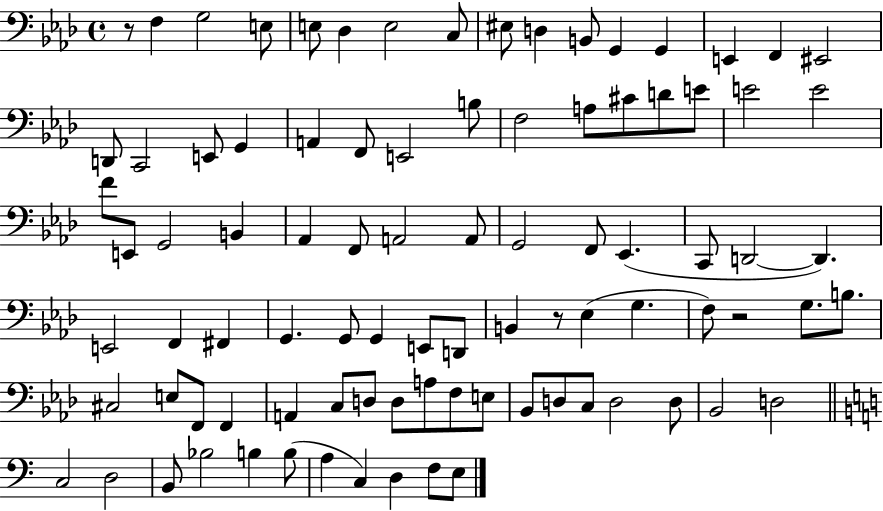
R/e F3/q G3/h E3/e E3/e Db3/q E3/h C3/e E#3/e D3/q B2/e G2/q G2/q E2/q F2/q E#2/h D2/e C2/h E2/e G2/q A2/q F2/e E2/h B3/e F3/h A3/e C#4/e D4/e E4/e E4/h E4/h F4/e E2/e G2/h B2/q Ab2/q F2/e A2/h A2/e G2/h F2/e Eb2/q. C2/e D2/h D2/q. E2/h F2/q F#2/q G2/q. G2/e G2/q E2/e D2/e B2/q R/e Eb3/q G3/q. F3/e R/h G3/e. B3/e. C#3/h E3/e F2/e F2/q A2/q C3/e D3/e D3/e A3/e F3/e E3/e Bb2/e D3/e C3/e D3/h D3/e Bb2/h D3/h C3/h D3/h B2/e Bb3/h B3/q B3/e A3/q C3/q D3/q F3/e E3/e